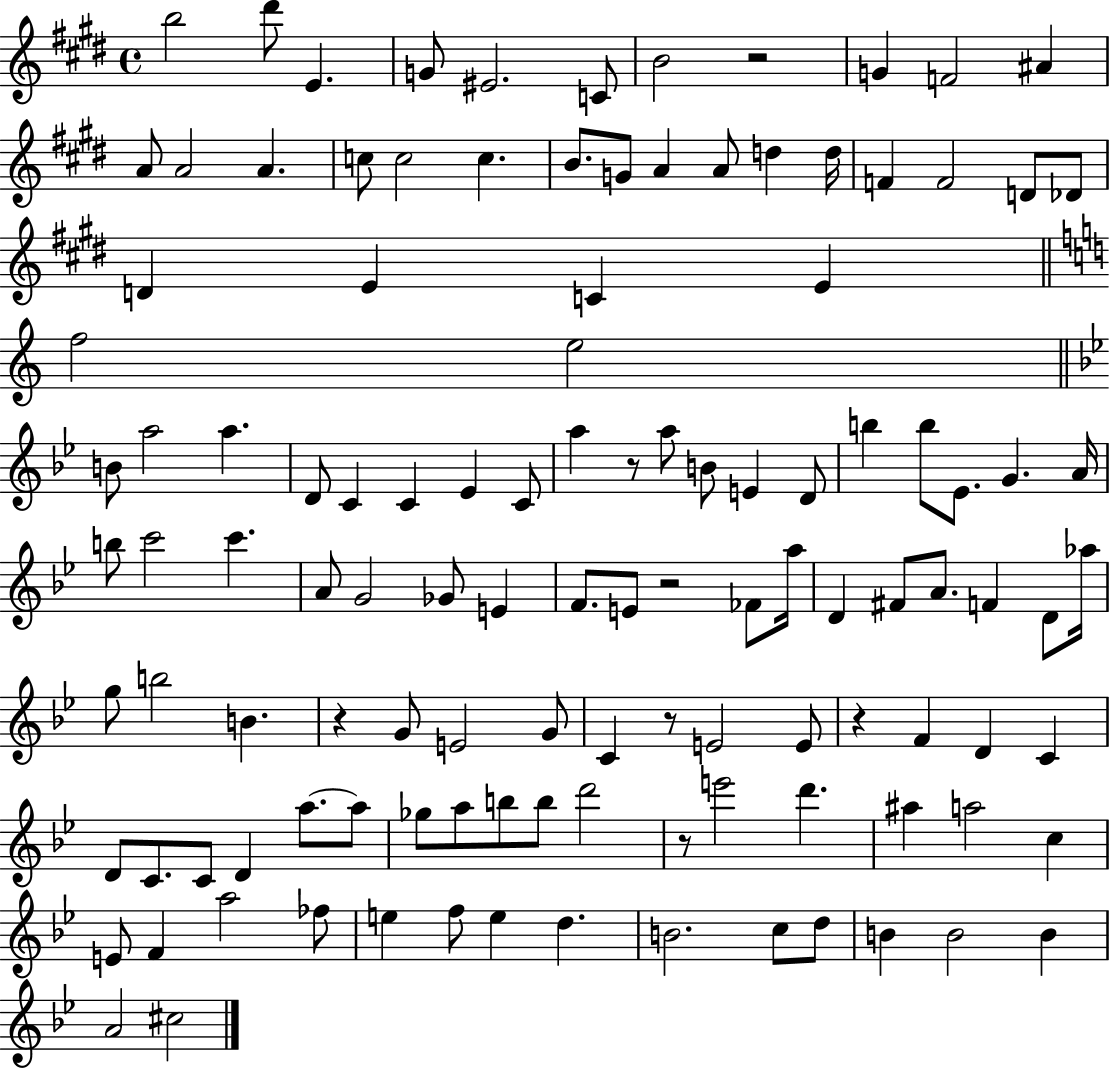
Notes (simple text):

B5/h D#6/e E4/q. G4/e E#4/h. C4/e B4/h R/h G4/q F4/h A#4/q A4/e A4/h A4/q. C5/e C5/h C5/q. B4/e. G4/e A4/q A4/e D5/q D5/s F4/q F4/h D4/e Db4/e D4/q E4/q C4/q E4/q F5/h E5/h B4/e A5/h A5/q. D4/e C4/q C4/q Eb4/q C4/e A5/q R/e A5/e B4/e E4/q D4/e B5/q B5/e Eb4/e. G4/q. A4/s B5/e C6/h C6/q. A4/e G4/h Gb4/e E4/q F4/e. E4/e R/h Fb4/e A5/s D4/q F#4/e A4/e. F4/q D4/e Ab5/s G5/e B5/h B4/q. R/q G4/e E4/h G4/e C4/q R/e E4/h E4/e R/q F4/q D4/q C4/q D4/e C4/e. C4/e D4/q A5/e. A5/e Gb5/e A5/e B5/e B5/e D6/h R/e E6/h D6/q. A#5/q A5/h C5/q E4/e F4/q A5/h Fb5/e E5/q F5/e E5/q D5/q. B4/h. C5/e D5/e B4/q B4/h B4/q A4/h C#5/h